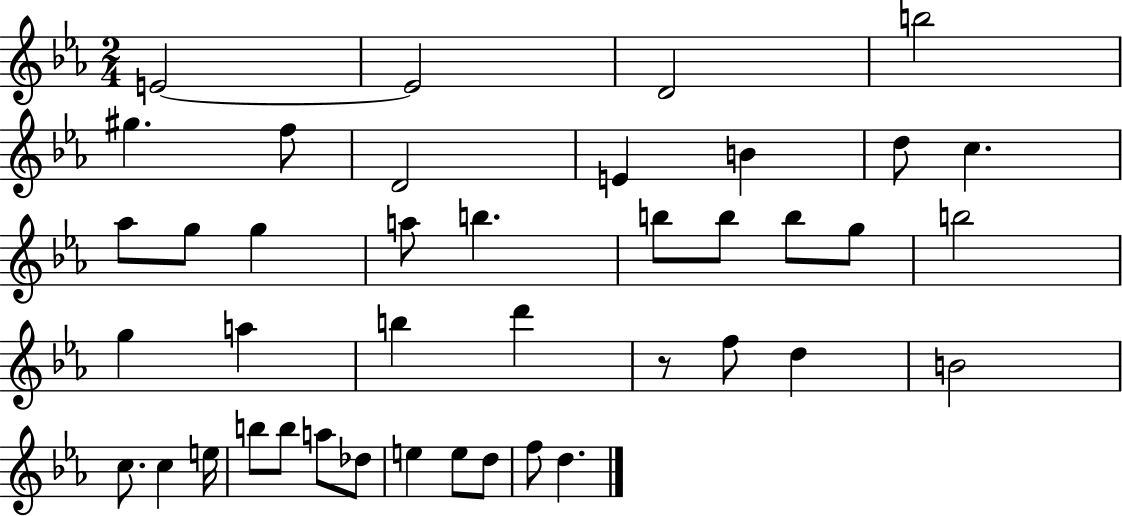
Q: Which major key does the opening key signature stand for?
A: Eb major